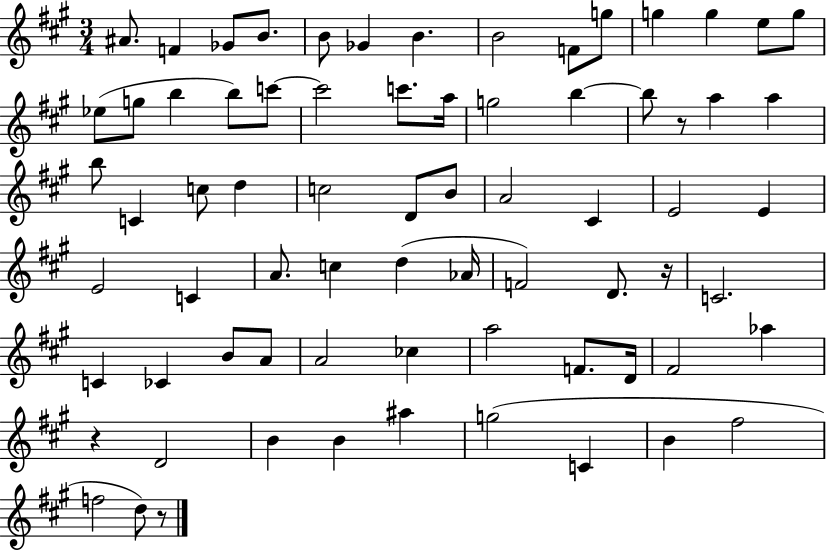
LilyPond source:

{
  \clef treble
  \numericTimeSignature
  \time 3/4
  \key a \major
  ais'8. f'4 ges'8 b'8. | b'8 ges'4 b'4. | b'2 f'8 g''8 | g''4 g''4 e''8 g''8 | \break ees''8( g''8 b''4 b''8) c'''8~ | c'''2 c'''8. a''16 | g''2 b''4~ | b''8 r8 a''4 a''4 | \break b''8 c'4 c''8 d''4 | c''2 d'8 b'8 | a'2 cis'4 | e'2 e'4 | \break e'2 c'4 | a'8. c''4 d''4( aes'16 | f'2) d'8. r16 | c'2. | \break c'4 ces'4 b'8 a'8 | a'2 ces''4 | a''2 f'8. d'16 | fis'2 aes''4 | \break r4 d'2 | b'4 b'4 ais''4 | g''2( c'4 | b'4 fis''2 | \break f''2 d''8) r8 | \bar "|."
}